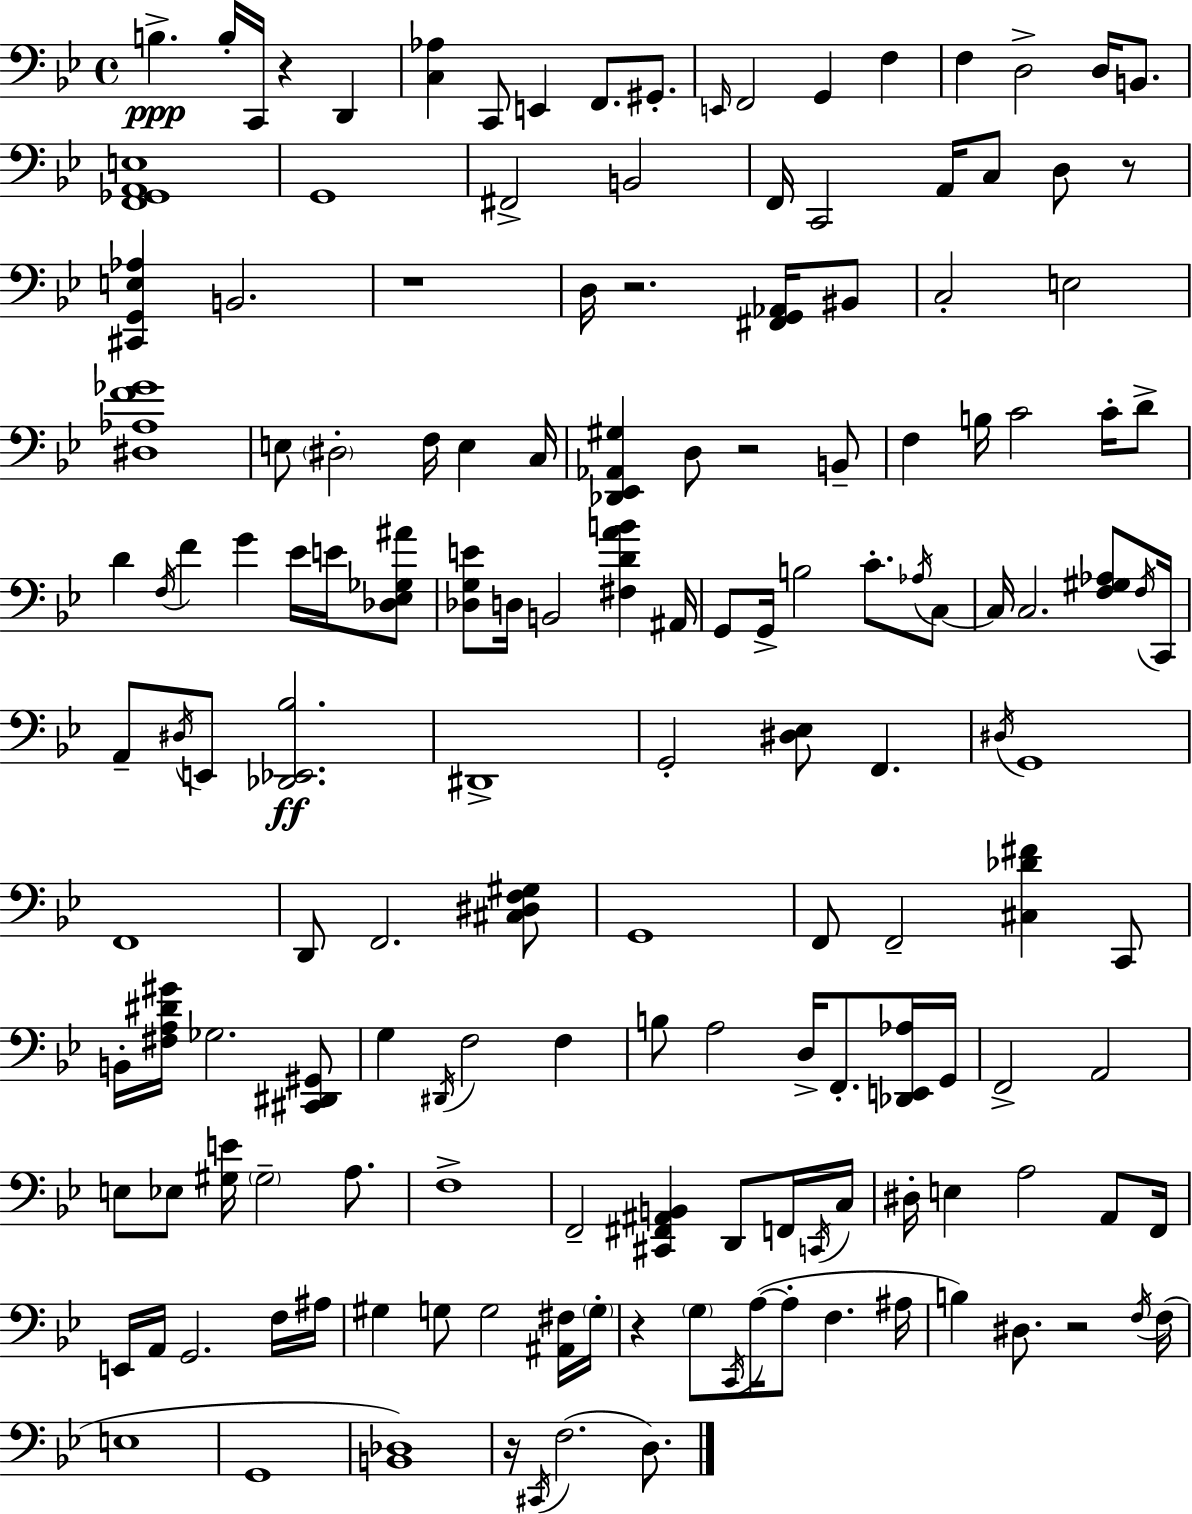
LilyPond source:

{
  \clef bass
  \time 4/4
  \defaultTimeSignature
  \key g \minor
  b4.->\ppp b16-. c,16 r4 d,4 | <c aes>4 c,8 e,4 f,8. gis,8.-. | \grace { e,16 } f,2 g,4 f4 | f4 d2-> d16 b,8. | \break <f, ges, a, e>1 | g,1 | fis,2-> b,2 | f,16 c,2 a,16 c8 d8 r8 | \break <cis, g, e aes>4 b,2. | r1 | d16 r2. <fis, g, aes,>16 bis,8 | c2-. e2 | \break <dis aes f' ges'>1 | e8 \parenthesize dis2-. f16 e4 c16 | <des, ees, aes, gis>4 d8 r2 b,8-- | f4 b16 c'2 c'16-. d'8-> | \break d'4 \acciaccatura { f16 } f'4 g'4 ees'16 e'16 <des ees ges ais'>8 | <des g e'>8 d16 b,2 <fis d' a' b'>4 ais,16 | g,8 g,16-> b2 c'8.-. \acciaccatura { aes16 } c8~ | c16 c2. <f gis aes>8 \acciaccatura { f16 } c,16 | \break a,8-- \acciaccatura { dis16 } e,8 <des, ees, bes>2.\ff | dis,1-> | g,2-. <dis ees>8 f,4. | \acciaccatura { dis16 } g,1 | \break f,1 | d,8 f,2. <cis dis f gis>8 | g,1 | f,8 f,2-- <cis des' fis'>4 c,8 | \break b,16-. <fis a dis' gis'>16 ges2. <cis, dis, gis,>8 | g4 \acciaccatura { dis,16 } f2 f4 | b8 a2 d16-> f,8.-. <des, e, aes>16 g,16 | f,2-> a,2 | \break e8 ees8 <gis e'>16 \parenthesize gis2-- a8. | f1-> | f,2-- <cis, fis, ais, b,>4 d,8 f,16 \acciaccatura { c,16 } c16 | dis16-. e4 a2 a,8 f,16 | \break e,16 a,16 g,2. f16 ais16 | gis4 g8 g2 <ais, fis>16 \parenthesize g16-. | r4 \parenthesize g8 \acciaccatura { c,16 }( a16~ a8-. f4. ais16 | b4) dis8. r2 \acciaccatura { f16 }( f16 | \break e1 | g,1 | <b, des>1) | r16 \acciaccatura { cis,16 }( f2. d8.) | \break \bar "|."
}